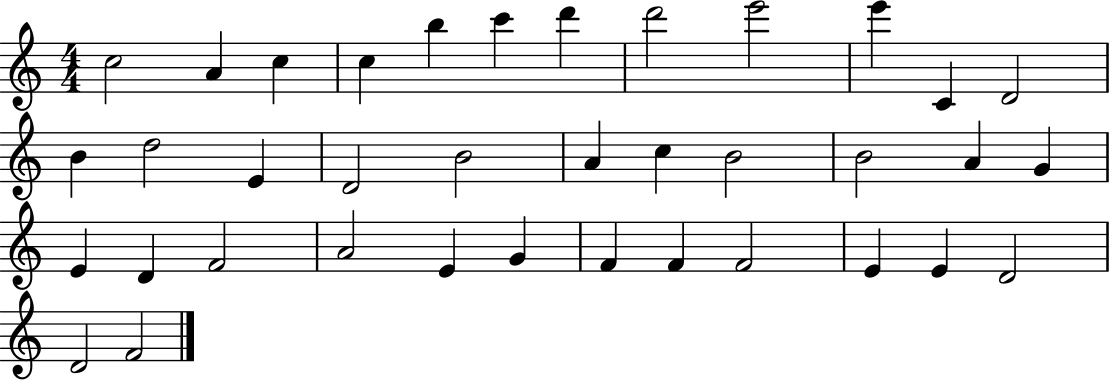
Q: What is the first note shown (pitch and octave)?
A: C5